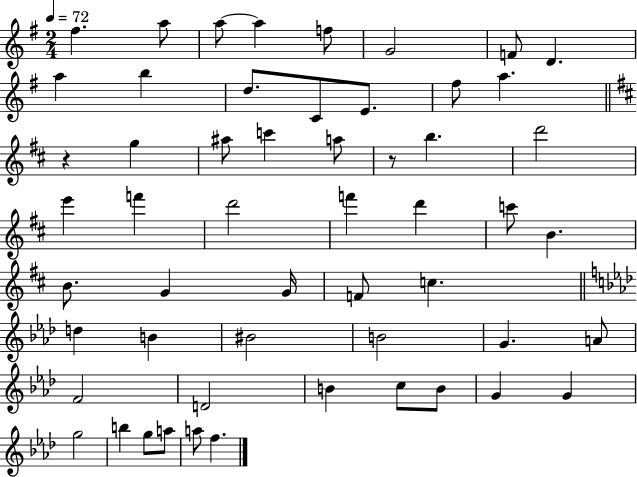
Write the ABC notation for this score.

X:1
T:
M:2/4
L:1/8
Q:1/4=72
K:G
f3 a | a- a2 =f | G4 | =F D3 |
a2 b2 | d3/2 C E3/2 | f a3 ||
K:Bm
z2 g2 | ^a =c'2 =a | z b3 | d'4 |
e'2 =f'2 | d'4 | =f'2 d'2 | =c' B3 |
B3/2 G2 G/2 | =F =c3 ||
K:Fm
=d2 =B2 | ^B4 | =B4 | G3 =A |
F4 | =D4 | =B2 c =B | G2 G2 |
g4 | =b2 g =a | =a f3 |]